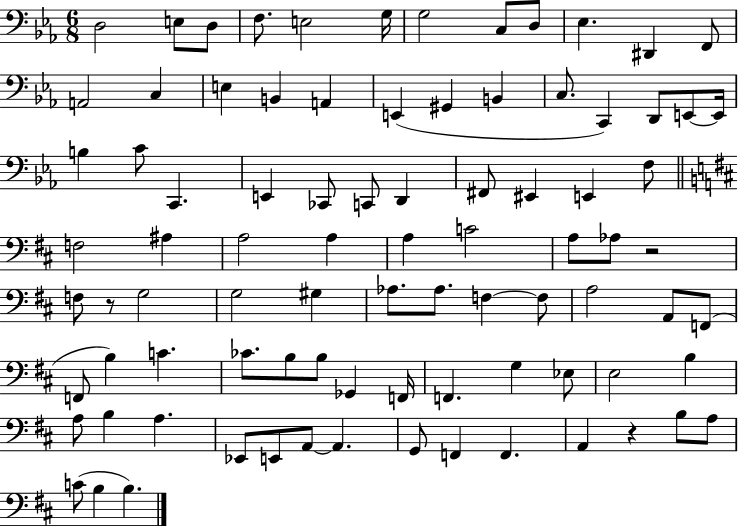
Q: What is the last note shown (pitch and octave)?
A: B3